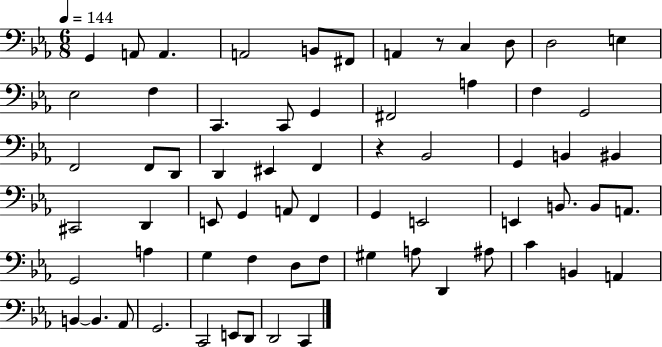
G2/q A2/e A2/q. A2/h B2/e F#2/e A2/q R/e C3/q D3/e D3/h E3/q Eb3/h F3/q C2/q. C2/e G2/q F#2/h A3/q F3/q G2/h F2/h F2/e D2/e D2/q E#2/q F2/q R/q Bb2/h G2/q B2/q B#2/q C#2/h D2/q E2/e G2/q A2/e F2/q G2/q E2/h E2/q B2/e. B2/e A2/e. G2/h A3/q G3/q F3/q D3/e F3/e G#3/q A3/e D2/q A#3/e C4/q B2/q A2/q B2/q B2/q. Ab2/e G2/h. C2/h E2/e D2/e D2/h C2/q